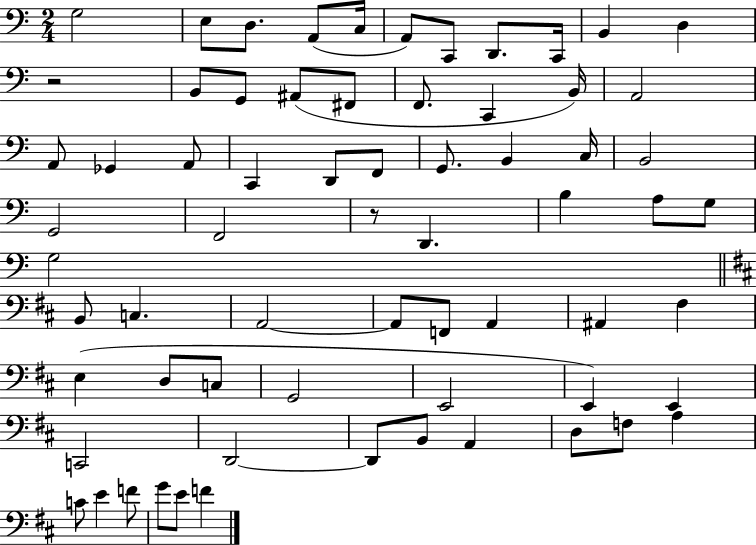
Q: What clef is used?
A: bass